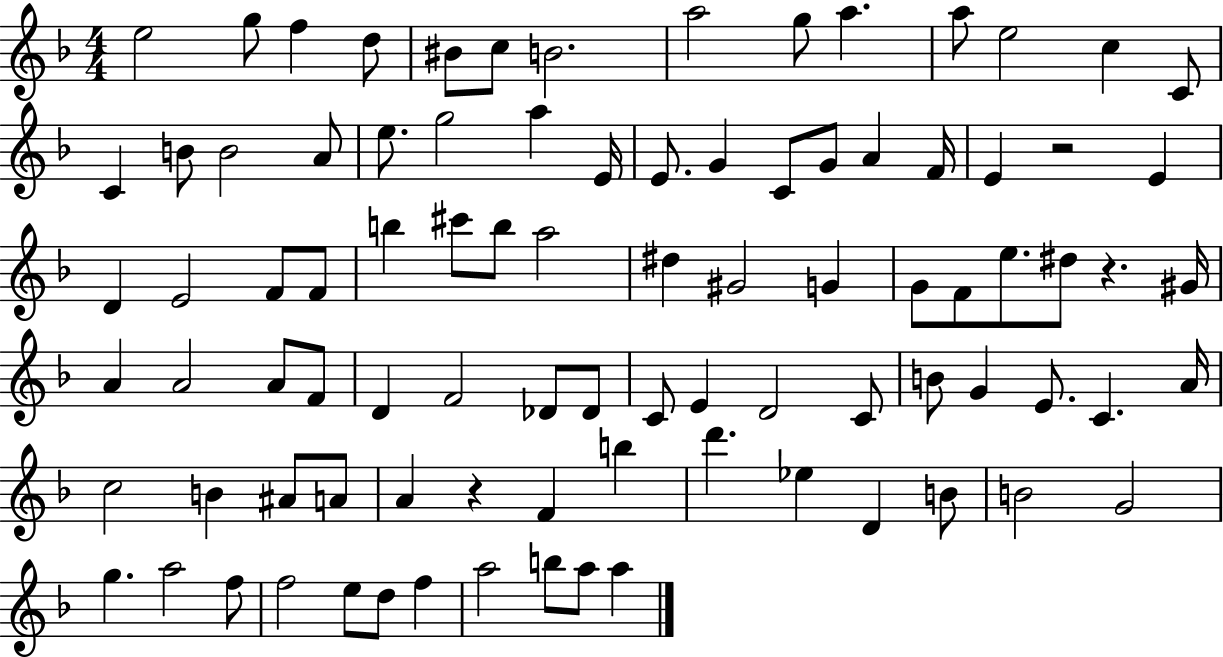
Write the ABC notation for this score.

X:1
T:
M:4/4
L:1/8
K:F
e4 g f2 d | ^B c =B6 | a4 g a3 | a e4 c2 C |
C2 =B =B4 A | e3/2 g4 a2 E/2 | E3/2 G2 C G A2 F/2 | E2 z4 E2 |
D2 E4 F F | =b2 ^c' =b a4 | ^d2 ^G4 =G2 | G F e3/2 ^d z3 ^G/2 |
A2 A4 A F | D2 F4 _D _D | C E2 D4 C | =B G2 E3/2 C3 A/2 |
c4 =B2 ^A =A | A2 z2 F2 =b2 | d'3 _e2 D2 =B | =B4 G4 |
g3 a4 f | f4 e d f2 | a4 =b a a2 |]